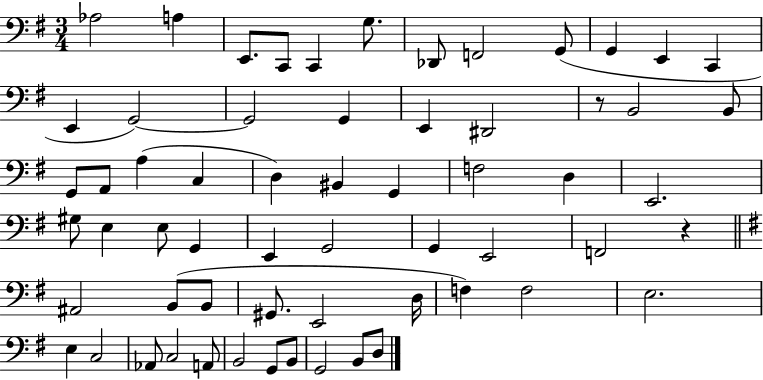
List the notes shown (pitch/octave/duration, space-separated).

Ab3/h A3/q E2/e. C2/e C2/q G3/e. Db2/e F2/h G2/e G2/q E2/q C2/q E2/q G2/h G2/h G2/q E2/q D#2/h R/e B2/h B2/e G2/e A2/e A3/q C3/q D3/q B#2/q G2/q F3/h D3/q E2/h. G#3/e E3/q E3/e G2/q E2/q G2/h G2/q E2/h F2/h R/q A#2/h B2/e B2/e G#2/e. E2/h D3/s F3/q F3/h E3/h. E3/q C3/h Ab2/e C3/h A2/e B2/h G2/e B2/e G2/h B2/e D3/e